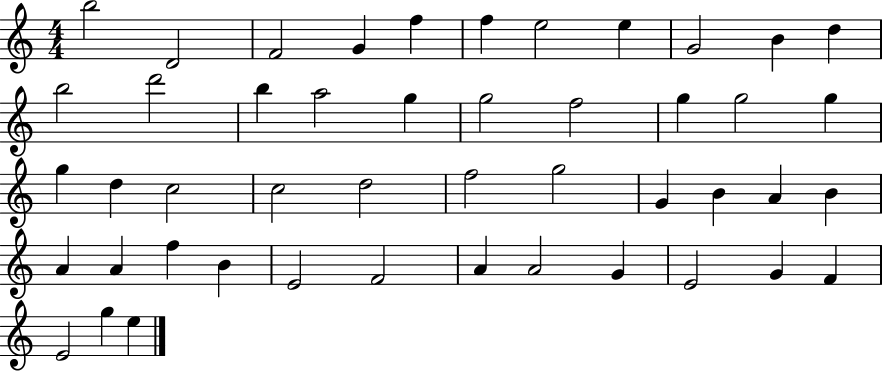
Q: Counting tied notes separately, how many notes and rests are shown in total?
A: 47